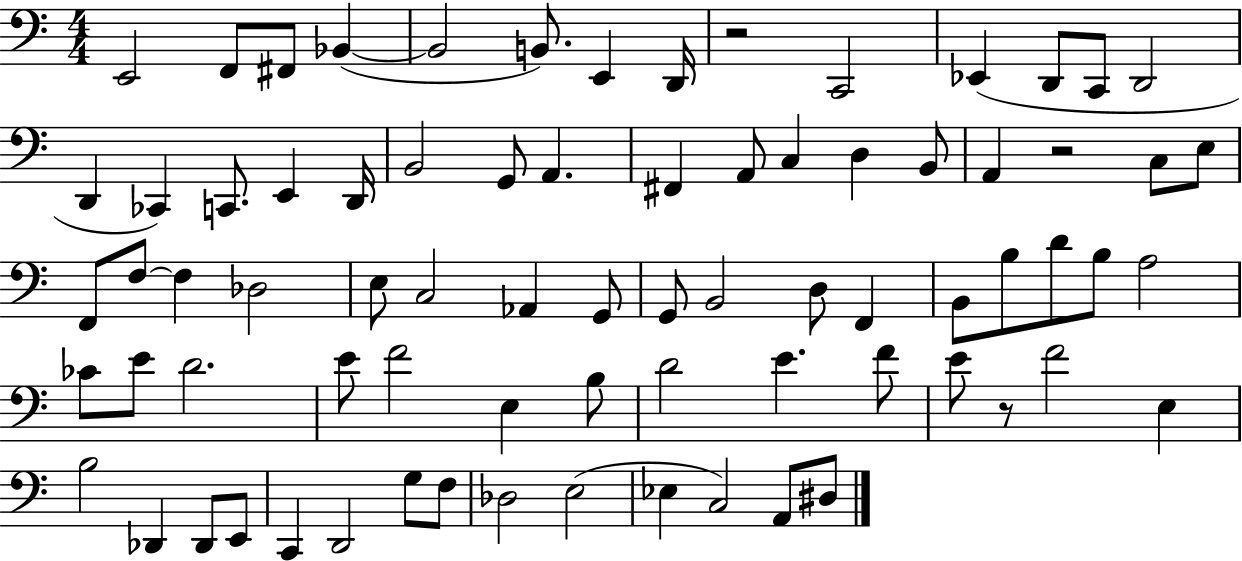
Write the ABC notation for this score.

X:1
T:
M:4/4
L:1/8
K:C clef=bass
E,,4 F,, ^F,, (_B,,2- | _B,,4 =B,,3/2) E,,2 D,,/2 | z4 C,,4 | (_E,,2 D,, C,, D,,4 |
D,,2 _C,,2) =C,,3/2 E,,2 D,,/2 | B,,4 G,, A,,3 | ^F,,2 A,, C,2 D,2 B,, | A,,2 z4 C, E, |
F,, F,- F,2 _D,4 | E, C,4 _A,,2 G,, | G,, B,,4 D, F,,2 | B,, B, D B, A,4 |
_C E D6 | E F4 E,2 B, | D4 E3 F | E z F4 E,2 |
B,4 _D,,2 _D,, E,, | C,,2 D,,4 G, F, | _D,4 (E,4 | _E,2 C,4) A,, ^D, |]